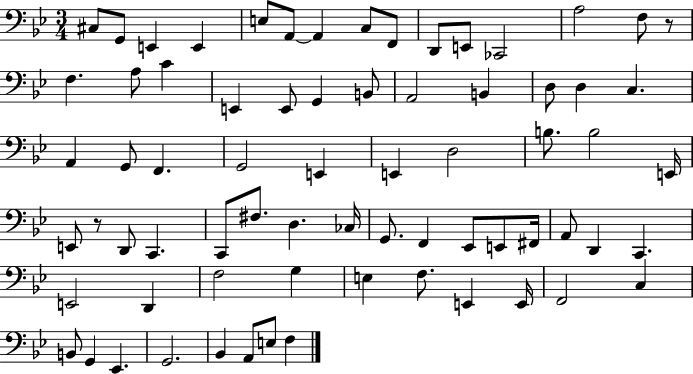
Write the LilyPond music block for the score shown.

{
  \clef bass
  \numericTimeSignature
  \time 3/4
  \key bes \major
  cis8 g,8 e,4 e,4 | e8 a,8~ a,4 c8 f,8 | d,8 e,8 ces,2 | a2 f8 r8 | \break f4. a8 c'4 | e,4 e,8 g,4 b,8 | a,2 b,4 | d8 d4 c4. | \break a,4 g,8 f,4. | g,2 e,4 | e,4 d2 | b8. b2 e,16 | \break e,8 r8 d,8 c,4. | c,8 fis8. d4. ces16 | g,8. f,4 ees,8 e,8 fis,16 | a,8 d,4 c,4. | \break e,2 d,4 | f2 g4 | e4 f8. e,4 e,16 | f,2 c4 | \break b,8 g,4 ees,4. | g,2. | bes,4 a,8 e8 f4 | \bar "|."
}